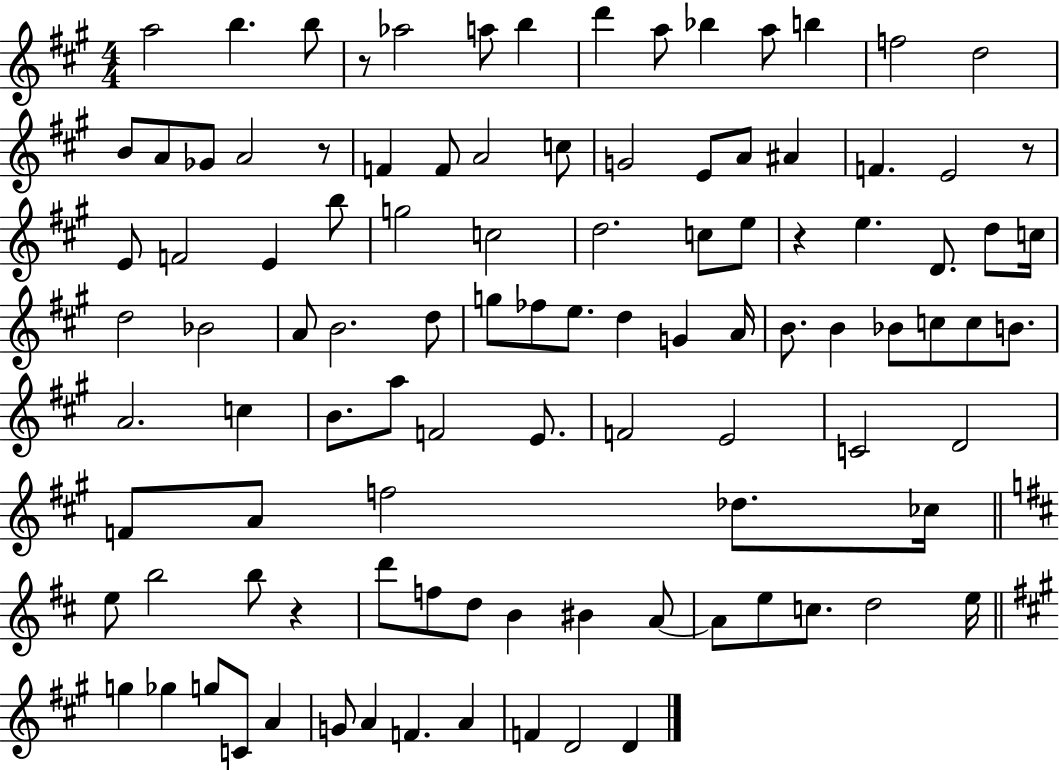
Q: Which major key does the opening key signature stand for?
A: A major